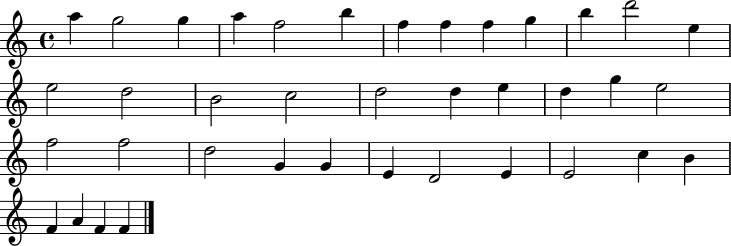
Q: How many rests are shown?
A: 0